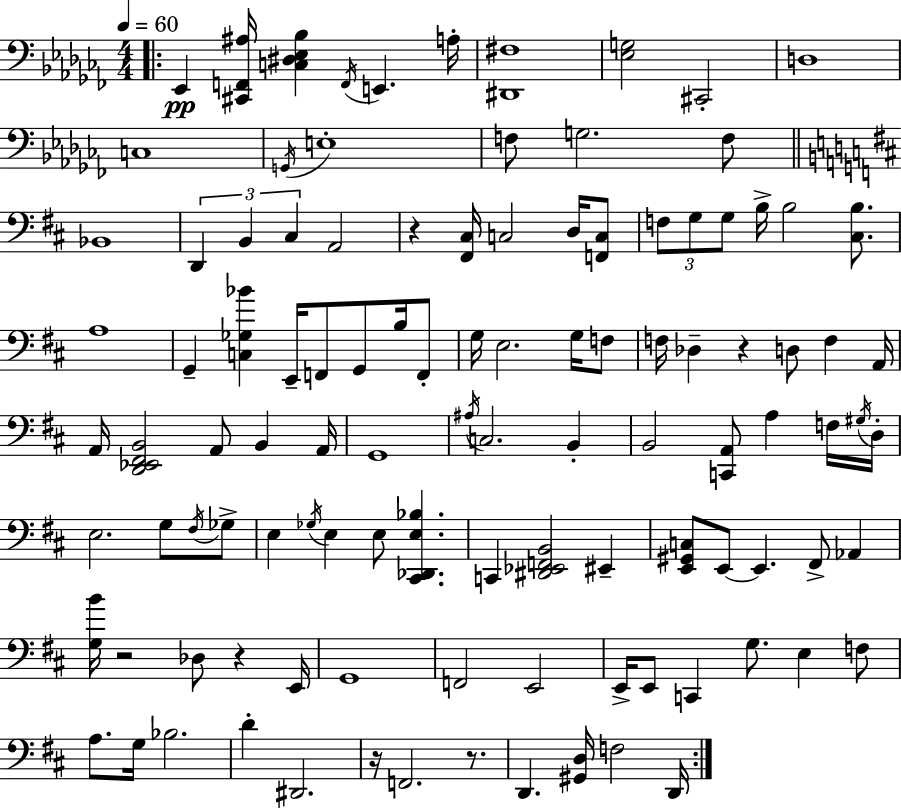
Eb2/q [C#2,F2,A#3]/s [C3,D#3,Eb3,Bb3]/q {F2/s} E2/q. A3/s [D#2,F#3]/w [Eb3,G3]/h C#2/h D3/w C3/w {G2/s} E3/w F3/e G3/h. F3/e Bb2/w 3(D2/q B2/q C#3/q) A2/h R/q [F#2,C#3]/s C3/h D3/s [F2,C3]/e 3(F3/e G3/e G3/e) B3/s B3/h [C#3,B3]/e. A3/w G2/q [C3,Gb3,Bb4]/q E2/s F2/e G2/e B3/s F2/e G3/s E3/h. G3/s F3/e F3/s Db3/q R/q D3/e F3/q A2/s A2/s [D2,Eb2,F#2,B2]/h A2/e B2/q A2/s G2/w {A#3/s} C3/h. B2/q B2/h [C2,A2]/e A3/q F3/s {G#3/s} D3/s E3/h. G3/e {F#3/s} Gb3/e E3/q {Gb3/s} E3/q E3/e [C#2,Db2,E3,Bb3]/q. C2/q [D#2,Eb2,F2,B2]/h E#2/q [E2,G#2,C3]/e E2/e E2/q. F#2/e Ab2/q [G3,B4]/s R/h Db3/e R/q E2/s G2/w F2/h E2/h E2/s E2/e C2/q G3/e. E3/q F3/e A3/e. G3/s Bb3/h. D4/q D#2/h. R/s F2/h. R/e. D2/q. [G#2,D3]/s F3/h D2/s